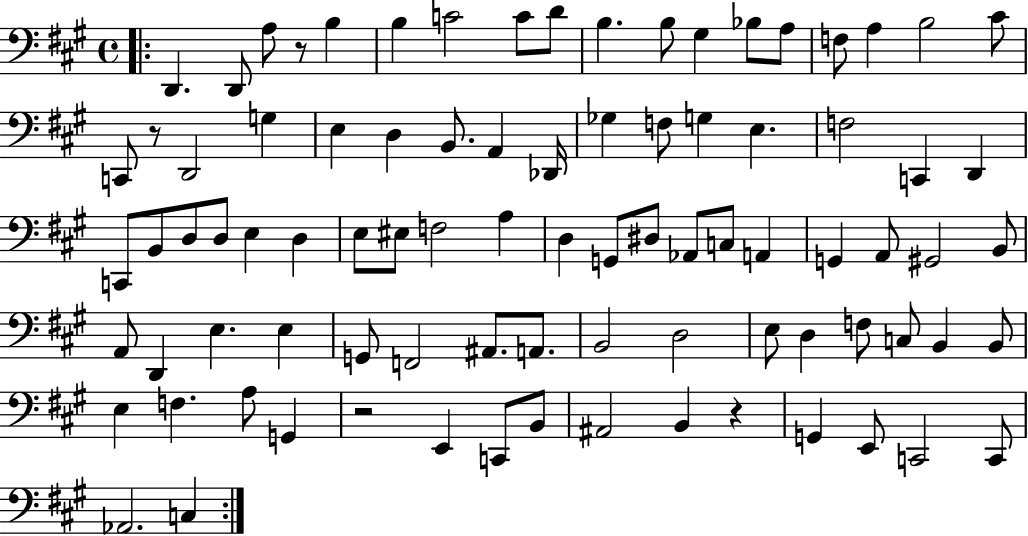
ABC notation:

X:1
T:
M:C
L:1/8
K:A clef=bass
|: D,,3 D,, A, z B,2 | B,2 =C4 =C D | B,3 B, G,2 _B, A, | =F, A,2 B,4 C |
=C,, z D,,4 =G,2 | E,2 D,2 B,,3/2 A,,2 _D,,/2 | _G,2 =F, =G,2 E,3 | =F,4 =C,,2 D,,2 |
=C,, B,, D, D, E,2 D,2 | E, ^E, =F,4 A,2 | D,2 =G,, ^D, _A,, =C, =A,,2 | =G,,2 A,, ^G,,4 B,, |
A,, D,,2 E,3 E,2 | =G,, =F,,4 ^A,,3/2 =A,,3/2 | B,,4 D,4 | E, D,2 =F, =C, B,,2 B,, |
E,2 =F,3 A, =G,,2 | z4 E,,2 =C,, B,, | ^A,,4 B,,2 z2 | =G,,2 E,, =C,,4 =C,, |
_A,,6 =C,2 :|